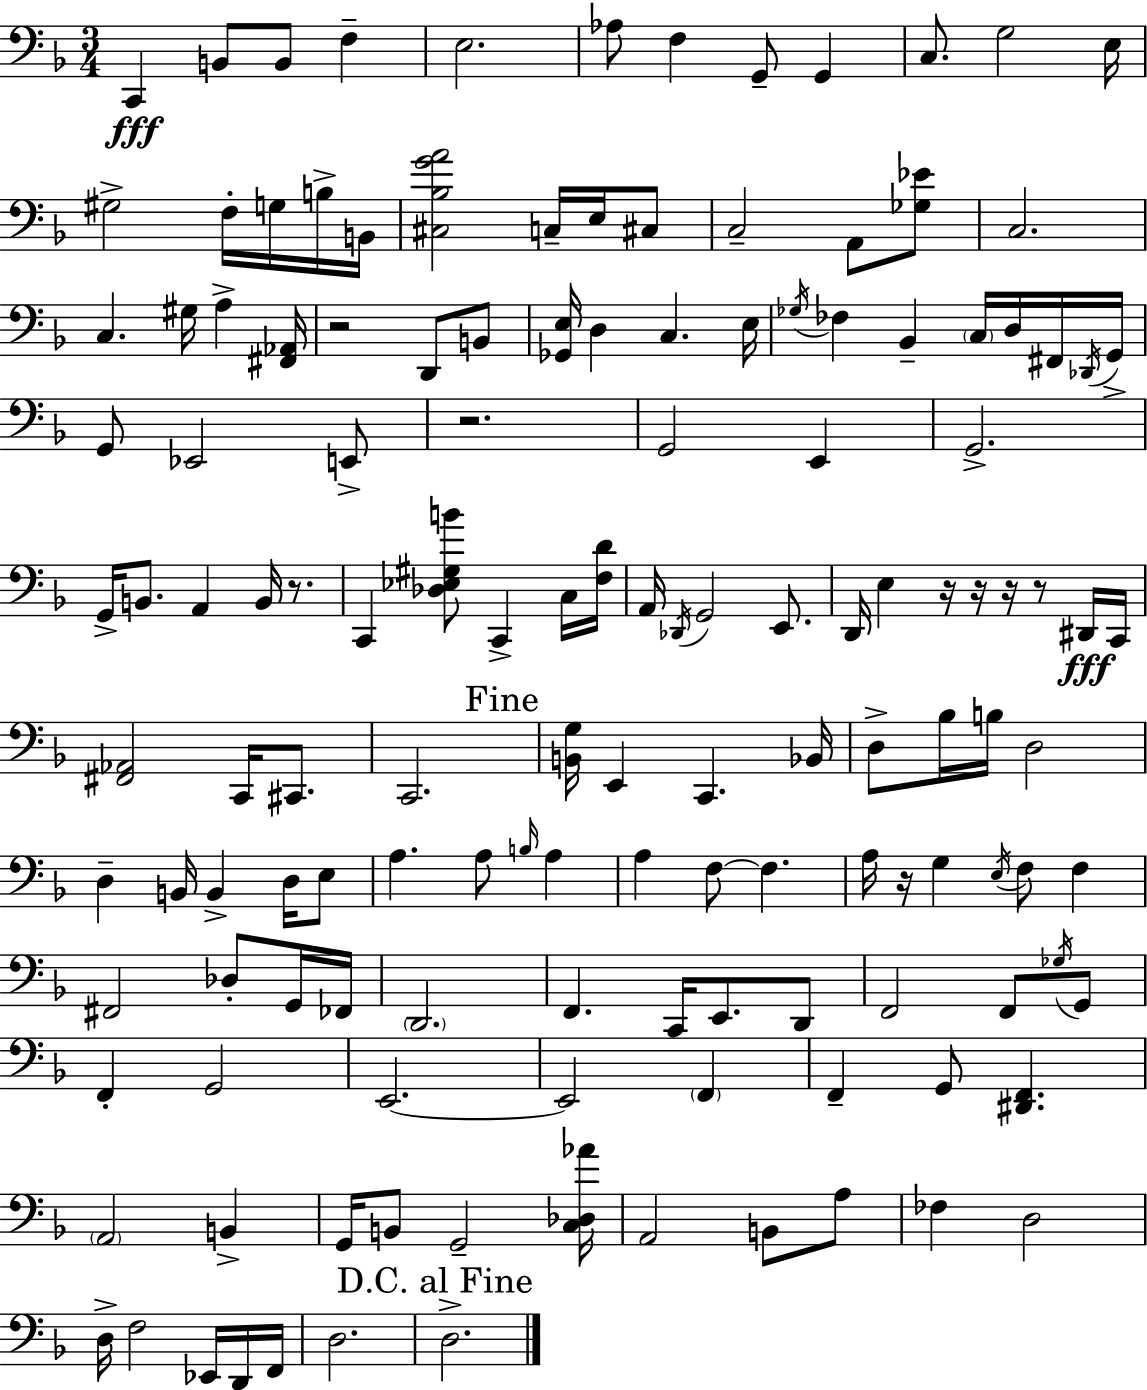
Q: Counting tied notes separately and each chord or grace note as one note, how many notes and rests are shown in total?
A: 142